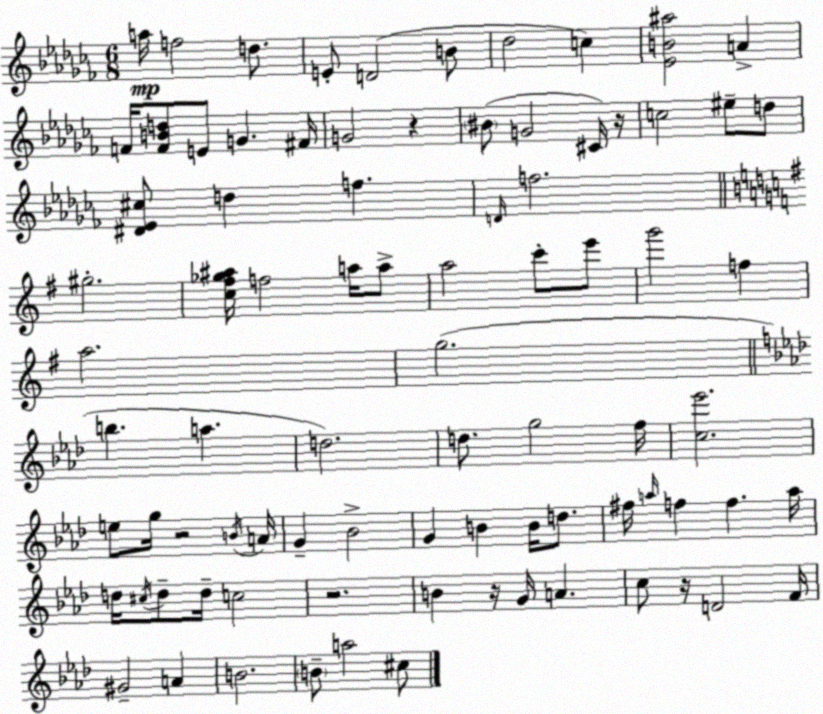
X:1
T:
M:6/8
L:1/8
K:Abm
!mp!=a/2 =f4 =d3/2 | .=E (=D4 =B | d4 =c2) | [E=B^a]4 !accent!=A2 |
=F/2 [=F=B=d] =E =G3 ^F/2 | =G4 z2 | (^B =G4 ^C/2) z/2 | =c4 !tenuto!^e =d |
[^DE^c] =d2 =f3 | {=D/2} =f6 ||
K:G
.^g6 | [cf_g^a]/2 =f4 =a/2 !accent!=a | a4 .c' e' | g'4 =f2 |
a6 | (g6 ||
K:Fm
=b3 =a3 | =d6) | =d3/2 g4 f/2 | [ce']6 |
=e g/2 z4 {/=B/2} =A/2 | !tenuto!G2 !accent!B4 | G2 =B2 =B/2 =d3/2 | ^f/2 {=a/2} =f2 =f3 =a/2 |
=d/2 {/^c/2} !tenuto!=d !tenuto!=d/2 =c4 | z6 | =B2 z/2 G/2 =A3 | c z/2 =D4 F/2 |
!tenuto!^G4 =A2 | =B6 | !tenuto!=B =a4 ^c |]